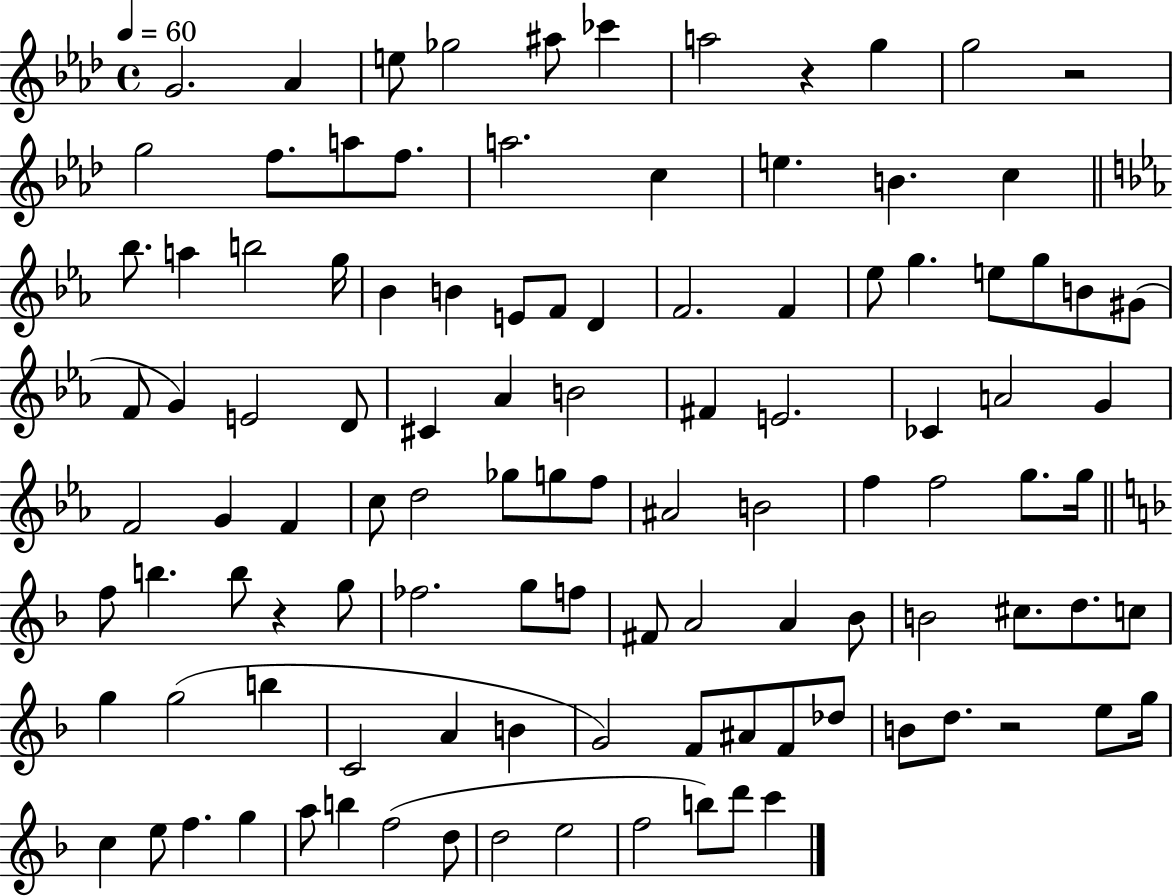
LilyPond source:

{
  \clef treble
  \time 4/4
  \defaultTimeSignature
  \key aes \major
  \tempo 4 = 60
  g'2. aes'4 | e''8 ges''2 ais''8 ces'''4 | a''2 r4 g''4 | g''2 r2 | \break g''2 f''8. a''8 f''8. | a''2. c''4 | e''4. b'4. c''4 | \bar "||" \break \key ees \major bes''8. a''4 b''2 g''16 | bes'4 b'4 e'8 f'8 d'4 | f'2. f'4 | ees''8 g''4. e''8 g''8 b'8 gis'8( | \break f'8 g'4) e'2 d'8 | cis'4 aes'4 b'2 | fis'4 e'2. | ces'4 a'2 g'4 | \break f'2 g'4 f'4 | c''8 d''2 ges''8 g''8 f''8 | ais'2 b'2 | f''4 f''2 g''8. g''16 | \break \bar "||" \break \key f \major f''8 b''4. b''8 r4 g''8 | fes''2. g''8 f''8 | fis'8 a'2 a'4 bes'8 | b'2 cis''8. d''8. c''8 | \break g''4 g''2( b''4 | c'2 a'4 b'4 | g'2) f'8 ais'8 f'8 des''8 | b'8 d''8. r2 e''8 g''16 | \break c''4 e''8 f''4. g''4 | a''8 b''4 f''2( d''8 | d''2 e''2 | f''2 b''8) d'''8 c'''4 | \break \bar "|."
}